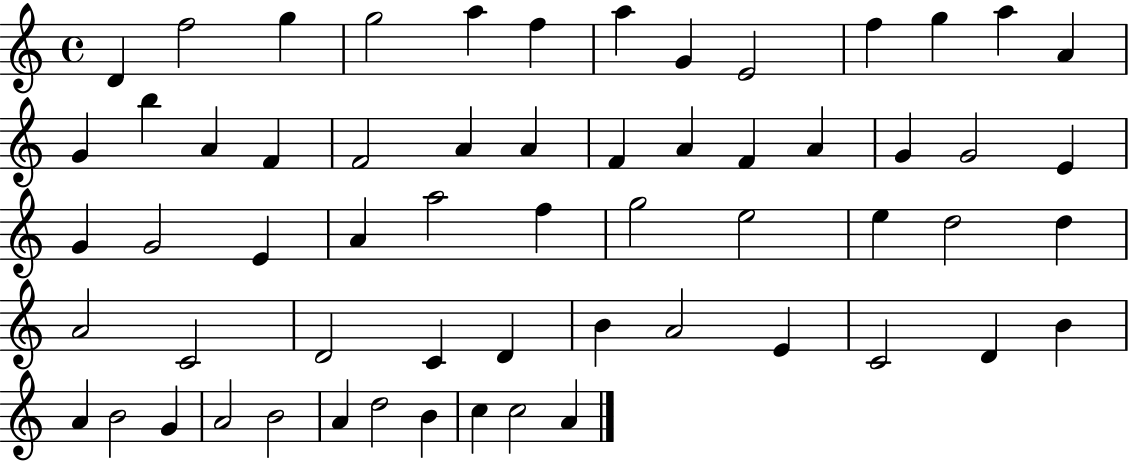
X:1
T:
M:C
L:1/8
K:C
D2 f4 g2 | g4 a2 f2 | a2 G2 E4 | f2 g2 a2 A2 |
G2 b2 A2 F2 | F4 A2 A2 | F2 A2 F2 A2 | G2 G4 E2 |
G2 G4 E2 | A2 a4 f2 | g4 e4 | e2 d4 d2 |
A4 C4 | D4 C2 D2 | B2 A4 E2 | C4 D2 B2 |
A2 B4 G2 | A4 B4 | A2 d4 B2 | c2 c4 A2 |]